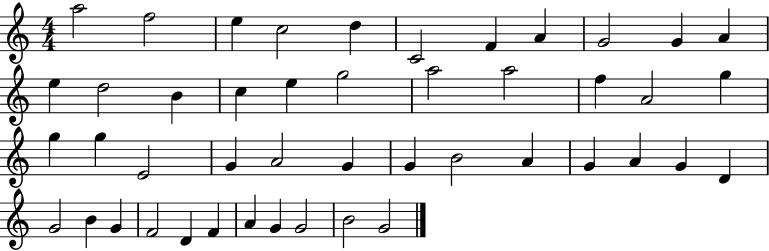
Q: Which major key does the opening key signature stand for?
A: C major